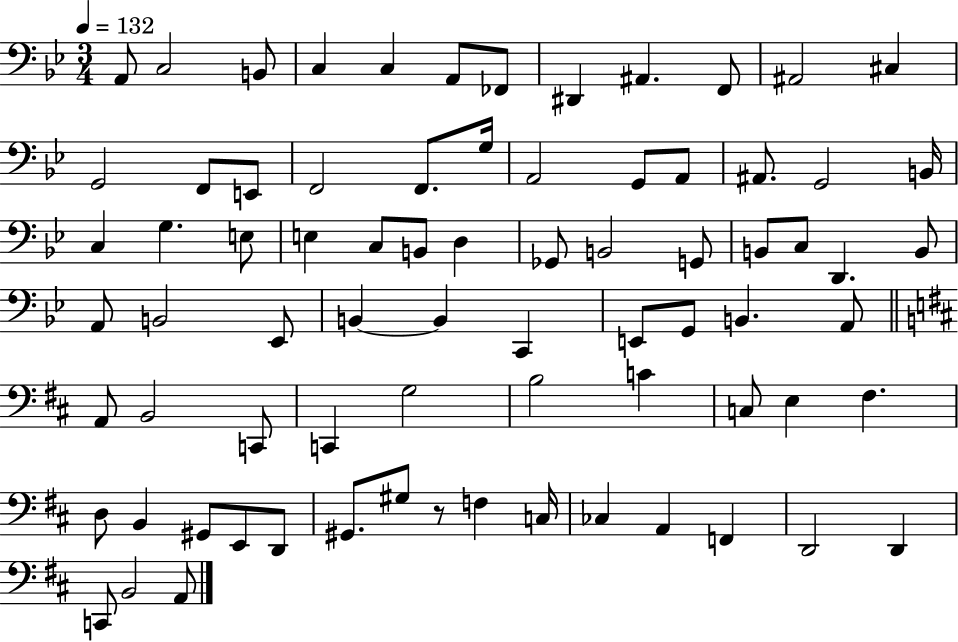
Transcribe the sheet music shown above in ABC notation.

X:1
T:
M:3/4
L:1/8
Q:1/4=132
K:Bb clef=bass
A,, C,4 =B,, | C,2 C,2 A,, _F,, | ^D,,2 ^A,,3 F,, | ^A,,4 ^C,2 |
G,,4 F,, =E,, | F,,4 F,,3/2 G,/2 | A,,4 G,, A,, | ^A,,3/2 G,,4 =B,,/2 |
C,2 G,3 =E, | =E,2 C, =B,, D,2 | _G,, =B,,4 =G,, | =B,, C, D,,3 =B,, |
A,, =B,,4 E,, | =B,,2- =B,,2 C,,2 | =E,, G,, =B,,3 A,, ||
K:D clef=bass
A,, B,,4 =C,, | =C,,2 G,4 | B,4 =C2 | =C, E,2 F,3 |
D, B,,2 ^G,, E,, D,, | ^G,,3/2 ^G, z =F,2 =C,/2 | _C,2 A,,2 =F,,2 | D,,4 D,,2 |
=C,, B,,4 A,, |]